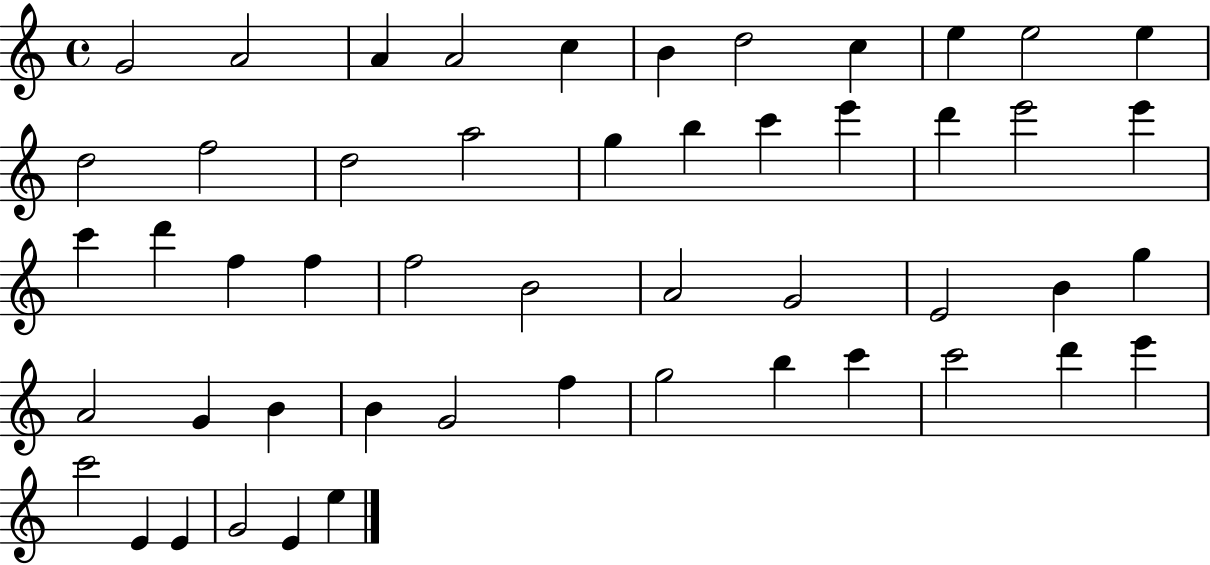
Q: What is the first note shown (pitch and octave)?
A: G4